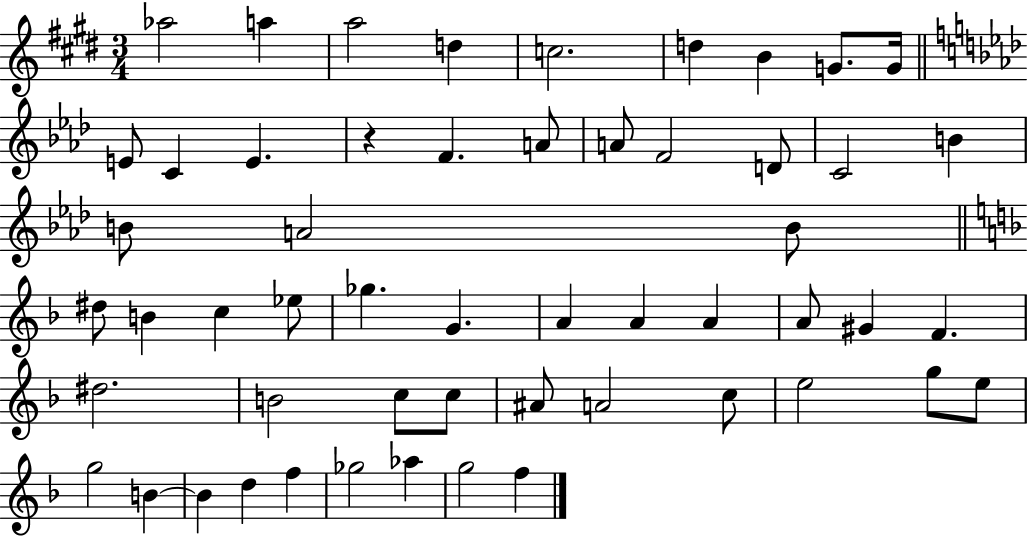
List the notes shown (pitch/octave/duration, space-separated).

Ab5/h A5/q A5/h D5/q C5/h. D5/q B4/q G4/e. G4/s E4/e C4/q E4/q. R/q F4/q. A4/e A4/e F4/h D4/e C4/h B4/q B4/e A4/h B4/e D#5/e B4/q C5/q Eb5/e Gb5/q. G4/q. A4/q A4/q A4/q A4/e G#4/q F4/q. D#5/h. B4/h C5/e C5/e A#4/e A4/h C5/e E5/h G5/e E5/e G5/h B4/q B4/q D5/q F5/q Gb5/h Ab5/q G5/h F5/q